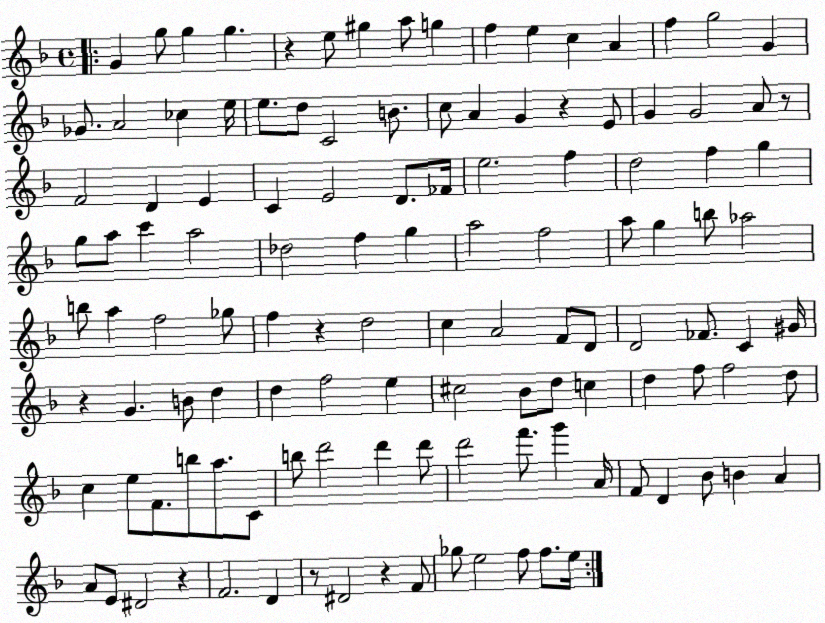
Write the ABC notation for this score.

X:1
T:
M:C
L:1/8
K:F
|: G2 g g2 g3 | z2 e ^g2 a =g2 | f2 e2 c2 A2 | f2 g4 G2 |
_G3/2 A4 _c2 e/2 | e3/2 d C4 =B3/2 | c A2 G2 z2 E | G2 G4 A z |
F4 D2 E2 | C2 E4 D3/2 _F/2 | e6 f2 | d4 f2 g2 |
g a c'2 a4 | _d4 f2 g2 | a4 f4 | a g2 =b _a4 |
=b a2 f4 _g | f2 z2 d4 | c2 A4 F D | D4 _F3/2 C2 ^G/2 |
z2 G3 =B d2 | d2 f4 e2 | ^c4 B d =c2 | d2 f f4 d |
c2 e F3/2 =b a3/2 C | =b d'4 d'2 d' | d'4 f'3/2 g'2 A/2 | F D2 B =B2 A2 |
A E ^D4 z2 | F6 D2 | z ^D4 z2 F | _g e4 f f3/2 e/2 :|